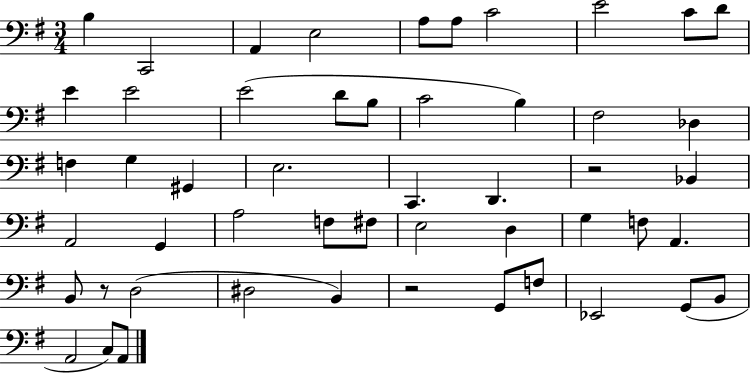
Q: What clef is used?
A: bass